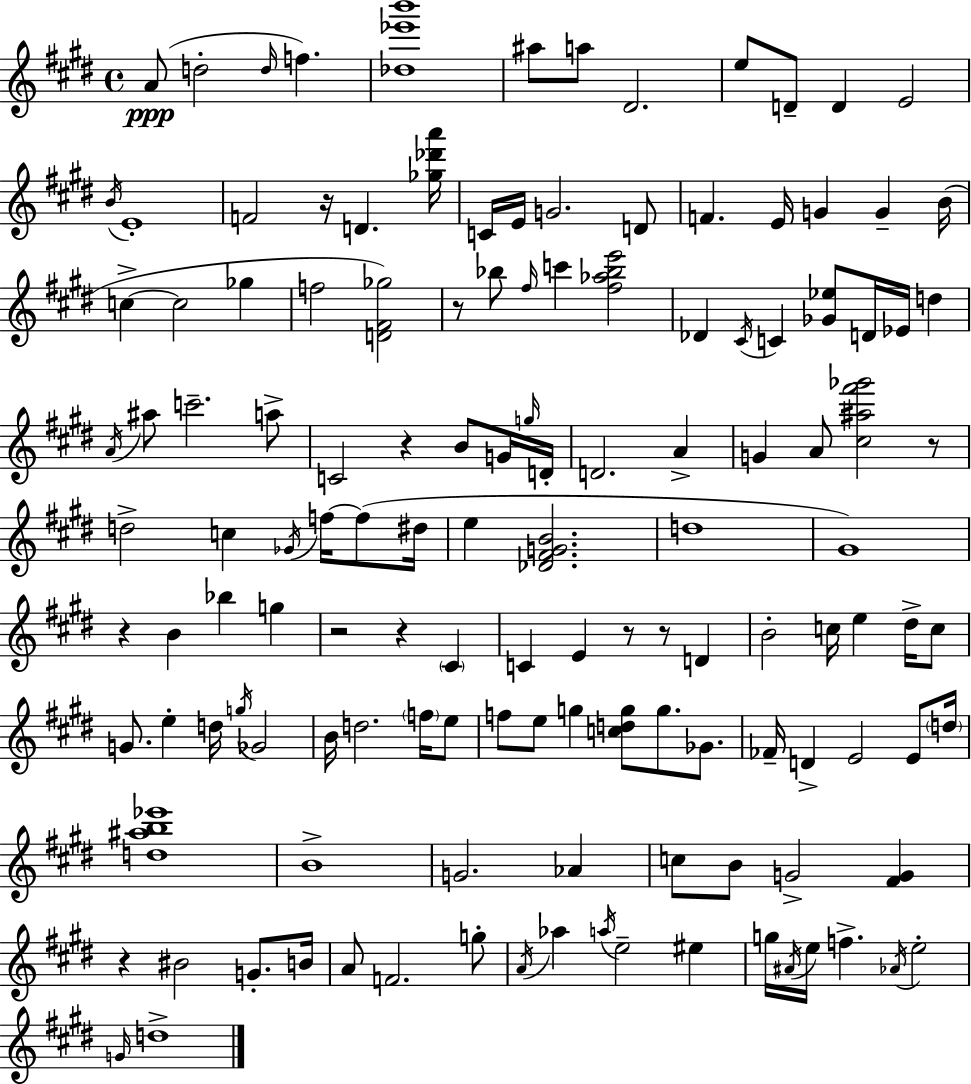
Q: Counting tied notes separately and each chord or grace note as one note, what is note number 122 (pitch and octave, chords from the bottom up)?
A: Ab4